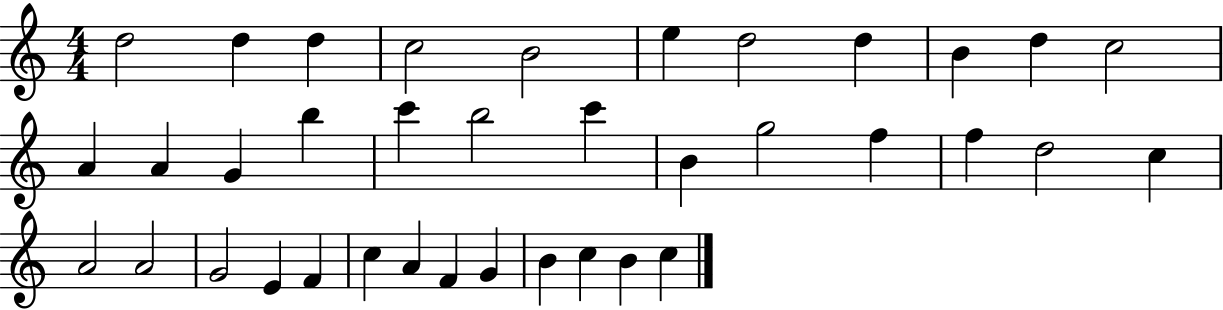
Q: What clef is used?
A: treble